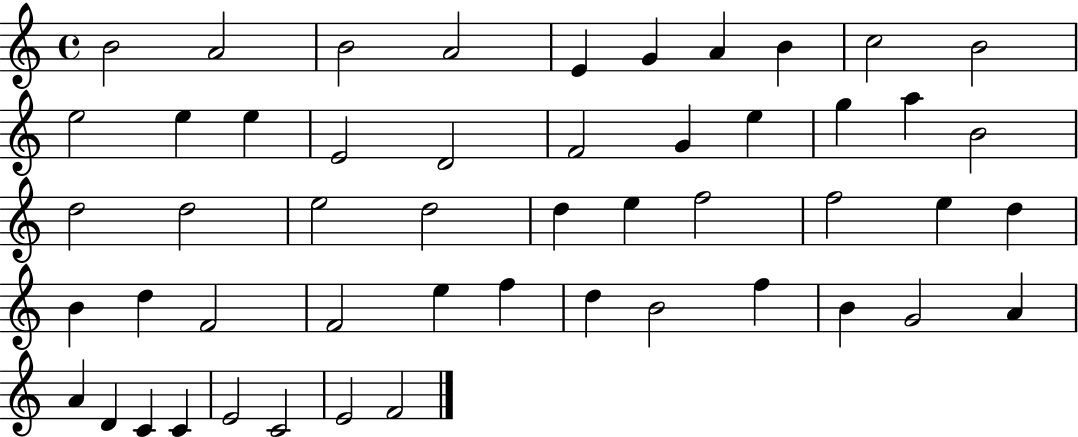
X:1
T:
M:C
L:1/8
K:C
B4 A4 | B4 A4 | E2 G2 A2 B2 | c4 B4 |
e4 e2 e2 | E4 D4 | F4 G2 e2 | g2 a2 B4 |
d4 d4 | e4 d4 | d2 e2 f4 | f4 e2 d2 |
B2 d2 F4 | F4 e2 f2 | d2 B4 f2 | B2 G4 A2 |
A2 D2 C2 C2 | E4 C4 | E4 F4 |]